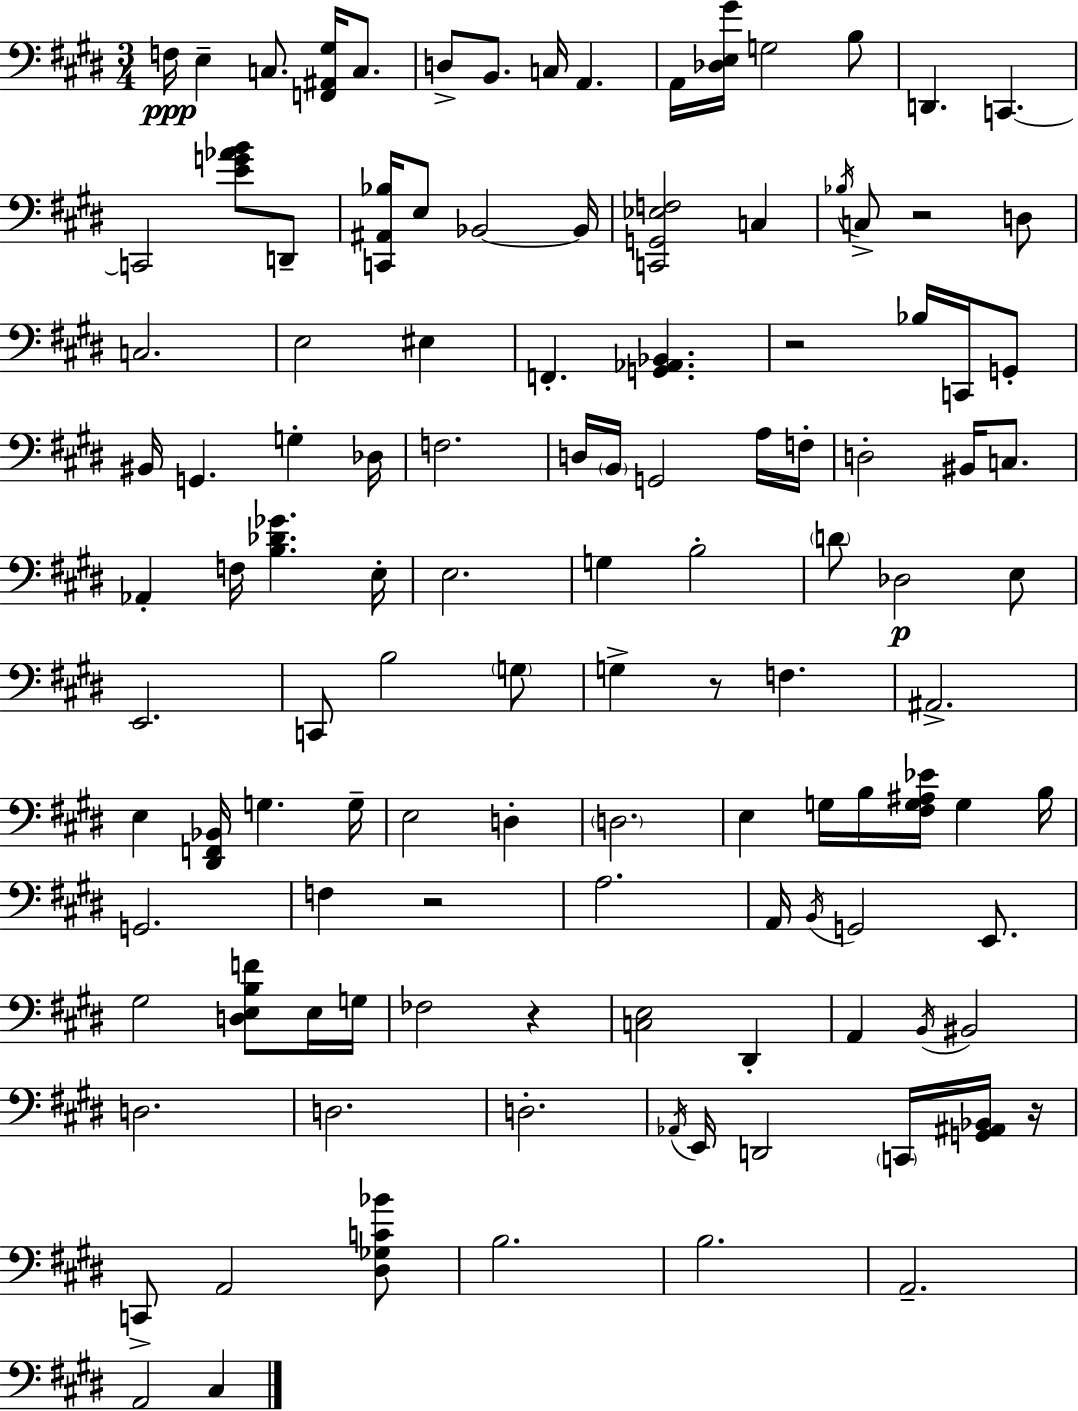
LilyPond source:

{
  \clef bass
  \numericTimeSignature
  \time 3/4
  \key e \major
  f16\ppp e4-- c8. <f, ais, gis>16 c8. | d8-> b,8. c16 a,4. | a,16 <des e gis'>16 g2 b8 | d,4. c,4.~ | \break c,2 <e' g' aes' b'>8 d,8-- | <c, ais, bes>16 e8 bes,2~ bes,16 | <c, g, ees f>2 c4 | \acciaccatura { bes16 } c8-> r2 d8 | \break c2. | e2 eis4 | f,4.-. <g, aes, bes,>4. | r2 bes16 c,16 g,8-. | \break bis,16 g,4. g4-. des16 | f2. | d16 \parenthesize b,16 g,2 a16 f16-. | d2-. bis,16 c8. | \break aes,4-. f16 <b des' ges'>4. e16-. | e2. | g4 b2-. | \parenthesize d'8 des2\p e8 | \break e,2. | c,8 b2 \parenthesize g8 | g4-> r8 f4. | ais,2.-> | \break e4 <dis, f, bes,>16 g4. g16-- | e2 d4-. | \parenthesize d2. | e4 g16 b16 <fis g ais ees'>16 g4 b16 | \break g,2. | f4 r2 | a2. | a,16 \acciaccatura { b,16 } g,2 e,8. | \break gis2 <d e b f'>8 e16 g16 | fes2 r4 | <c e>2 dis,4-. | a,4 \acciaccatura { b,16 } bis,2 | \break d2. | d2. | d2.-. | \acciaccatura { aes,16 } e,16 d,2 \parenthesize c,16 <g, ais, bes,>16 r16 | \break c,8-> a,2 <dis ges c' bes'>8 | b2. | b2. | a,2.-- | \break a,2 cis4 | \bar "|."
}